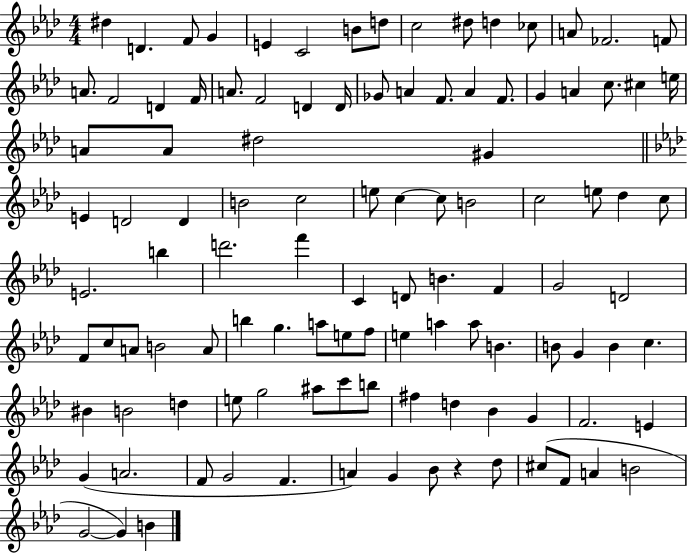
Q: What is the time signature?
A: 4/4